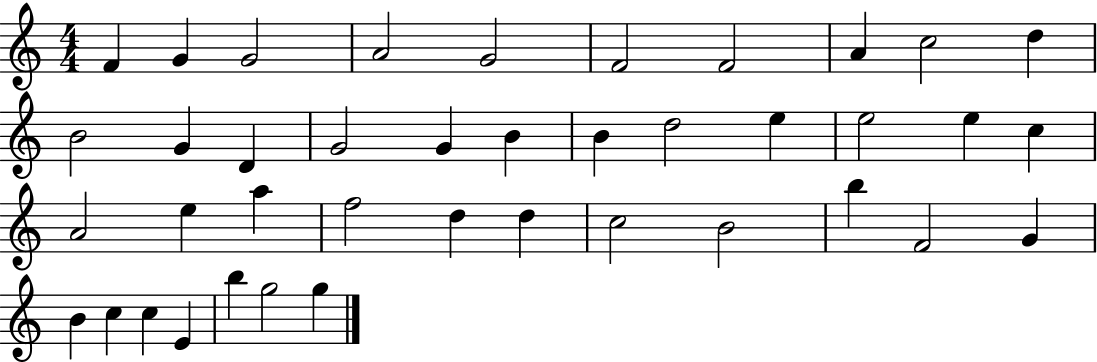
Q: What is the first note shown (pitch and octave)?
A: F4